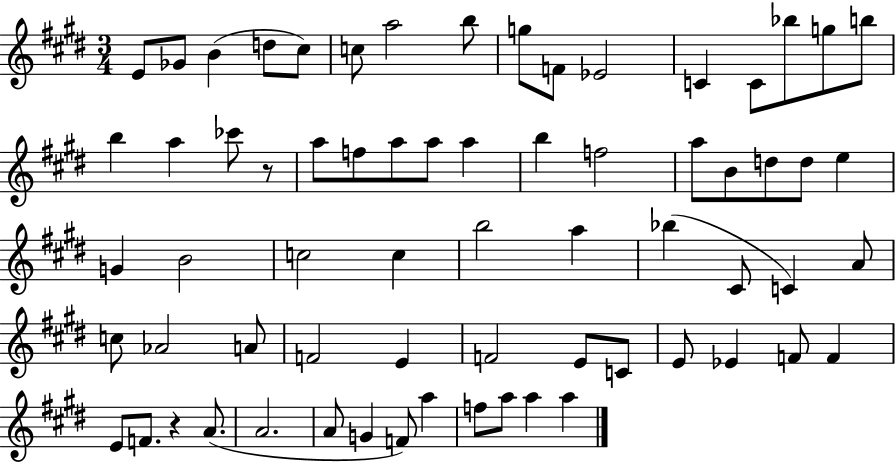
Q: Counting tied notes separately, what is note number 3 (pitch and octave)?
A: B4